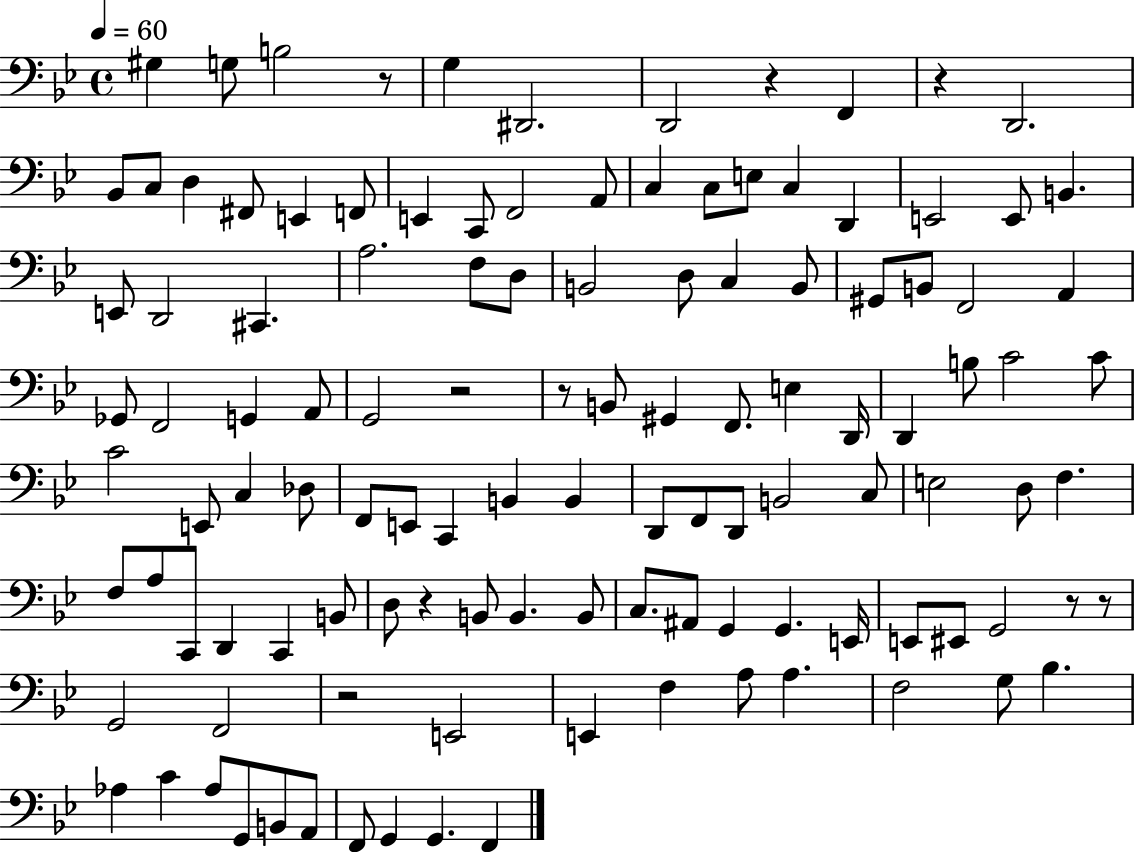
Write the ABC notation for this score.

X:1
T:
M:C
L:1/8
Q:1/4=60
K:Bb clef=bass
^G,2 =G, =B,4 z | G,2 ^D,,6 | D,,4 z2 F,,2 | z2 D,,6 |
B,, C, D,2 ^F,, =E,,2 =F,, | =E,,2 C,, F,,4 A,, | C,2 C, =E, C,2 D,,2 | =E,,4 =E,, =B,,3 |
=E,, D,,4 ^C,,3 | A,6 F, D, | =B,,4 D, C,2 =B,, | ^G,, =B,, F,,4 A,,2 |
_G,, F,,4 =G,,2 A,, | G,,4 z4 | z =B,, ^G,,2 F,,3/2 =E,2 D,,/2 | D,,2 =B, C4 C |
C4 =E,, C,2 _D, | F,, =E,, C,,2 =B,,2 =B,,2 | D,, F,, D,, =B,,4 C, | =E,4 D, F,3 |
F, A, C,, D,,2 C,,2 =B,, | D, z2 =B,, =B,,3 =B,, | C,3/2 ^A,, G,,2 G,,3 =E,,/2 | =E,, ^E,, G,,4 z z |
G,,4 F,,4 | z4 =E,,4 | =E,,2 F,2 A, A,3 | F,4 G, B,3 |
_A,2 C2 _A, G,, =B,, =A,, | F,, G,,2 G,,3 F,,2 |]